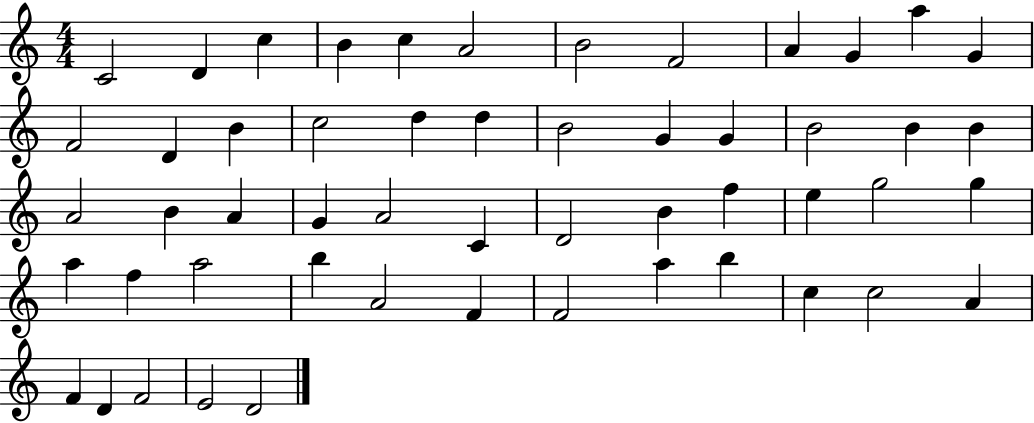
{
  \clef treble
  \numericTimeSignature
  \time 4/4
  \key c \major
  c'2 d'4 c''4 | b'4 c''4 a'2 | b'2 f'2 | a'4 g'4 a''4 g'4 | \break f'2 d'4 b'4 | c''2 d''4 d''4 | b'2 g'4 g'4 | b'2 b'4 b'4 | \break a'2 b'4 a'4 | g'4 a'2 c'4 | d'2 b'4 f''4 | e''4 g''2 g''4 | \break a''4 f''4 a''2 | b''4 a'2 f'4 | f'2 a''4 b''4 | c''4 c''2 a'4 | \break f'4 d'4 f'2 | e'2 d'2 | \bar "|."
}